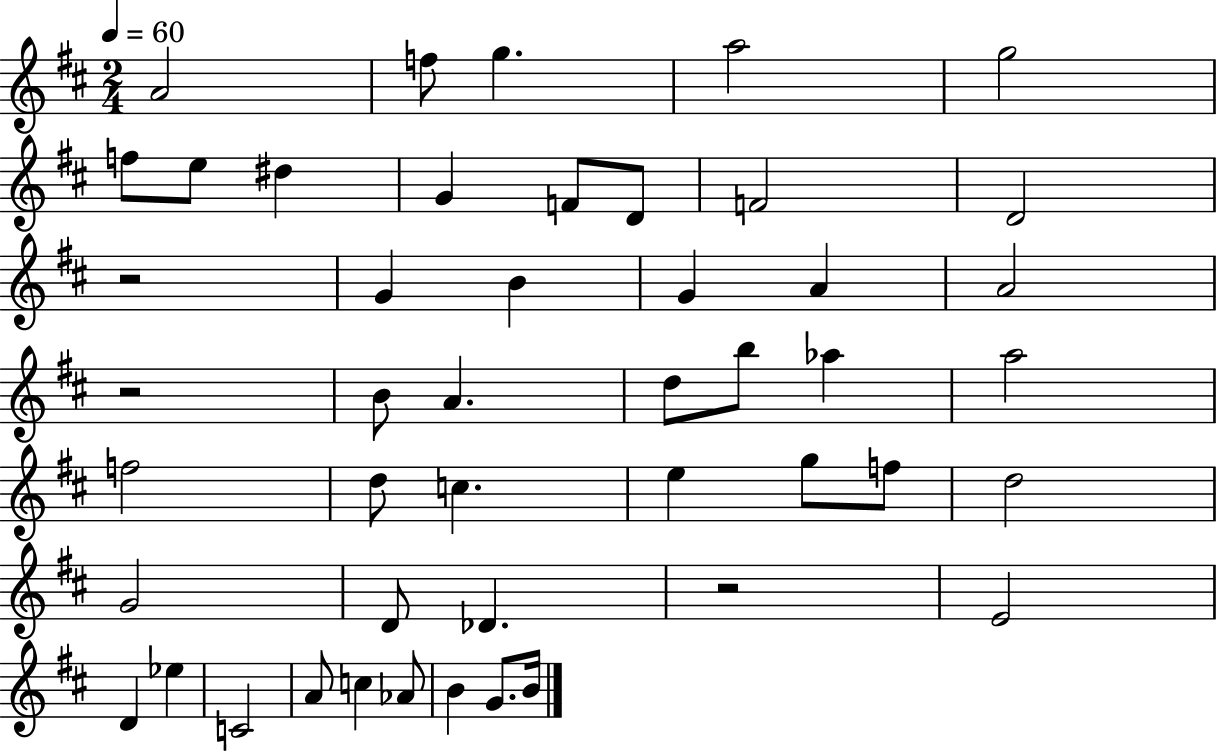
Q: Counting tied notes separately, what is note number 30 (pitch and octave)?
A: F5